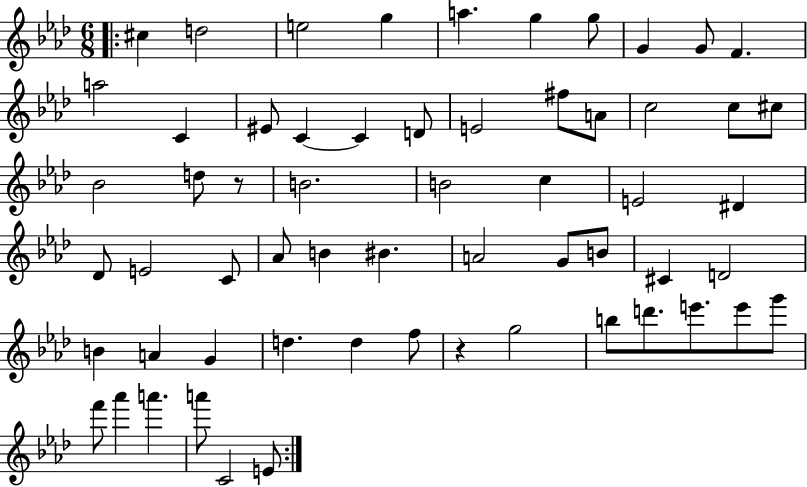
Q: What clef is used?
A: treble